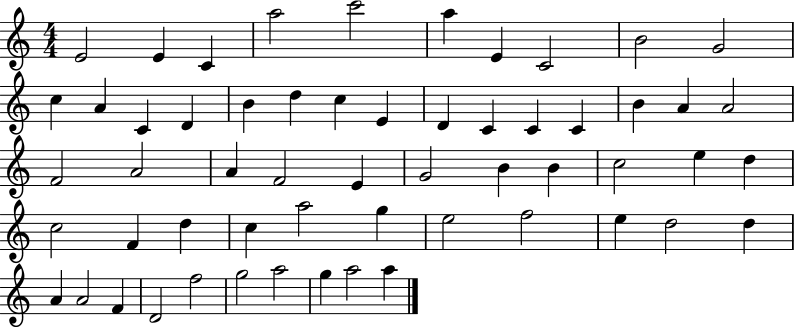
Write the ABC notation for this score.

X:1
T:
M:4/4
L:1/8
K:C
E4 E2 C2 | a4 c'4 | a2 E2 C4 | B4 G4 |
c2 A2 C2 D2 | B2 d2 c2 E2 | D2 C2 C2 C2 | B2 A2 A4 |
F4 A4 | A2 F4 E2 | G4 B2 B2 | c4 e2 d2 |
c4 F2 d2 | c2 a4 g2 | e4 f4 | e2 d4 d2 |
A2 A4 F2 | D4 f4 | g4 a4 | g2 a4 a2 |]